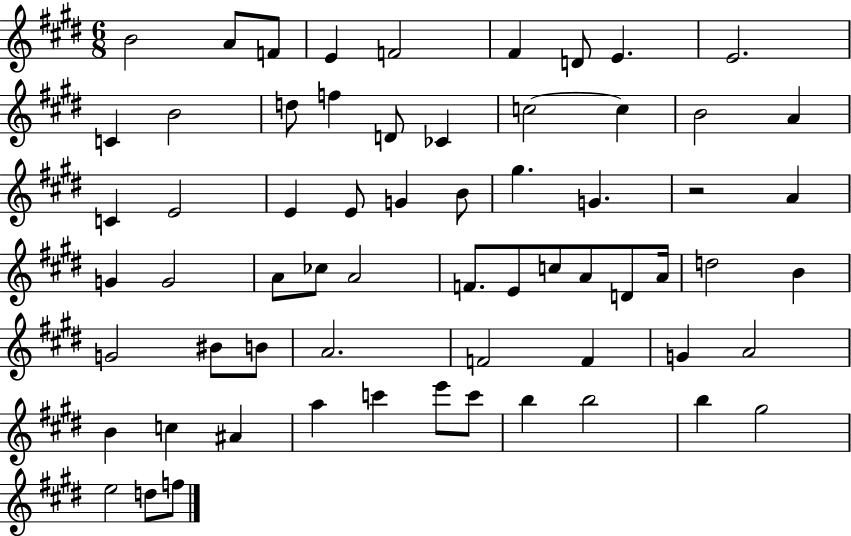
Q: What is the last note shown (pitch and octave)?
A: F5